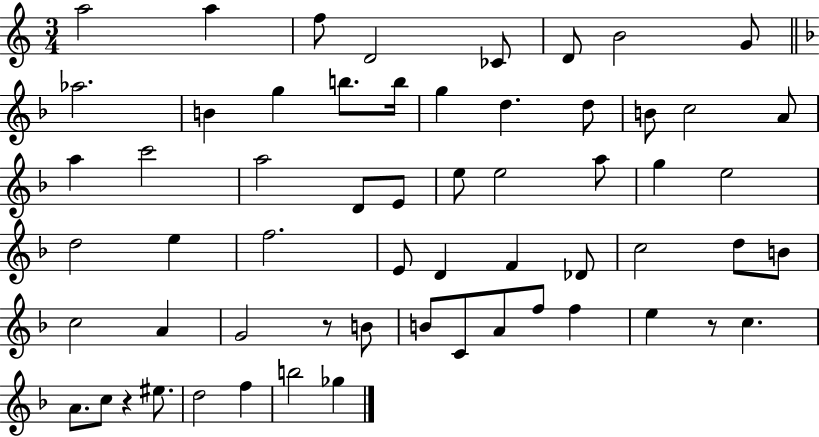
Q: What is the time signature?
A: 3/4